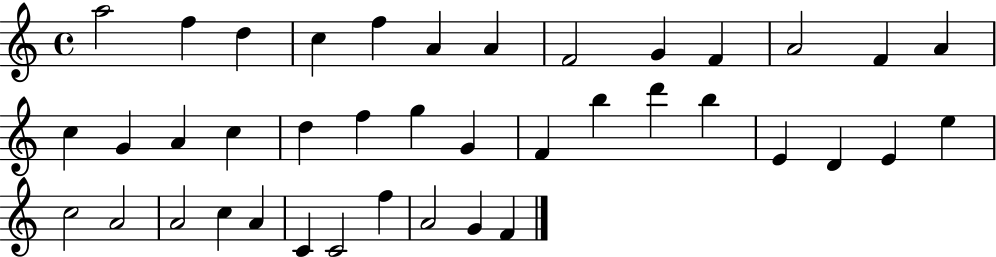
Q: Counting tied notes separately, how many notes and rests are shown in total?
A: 40